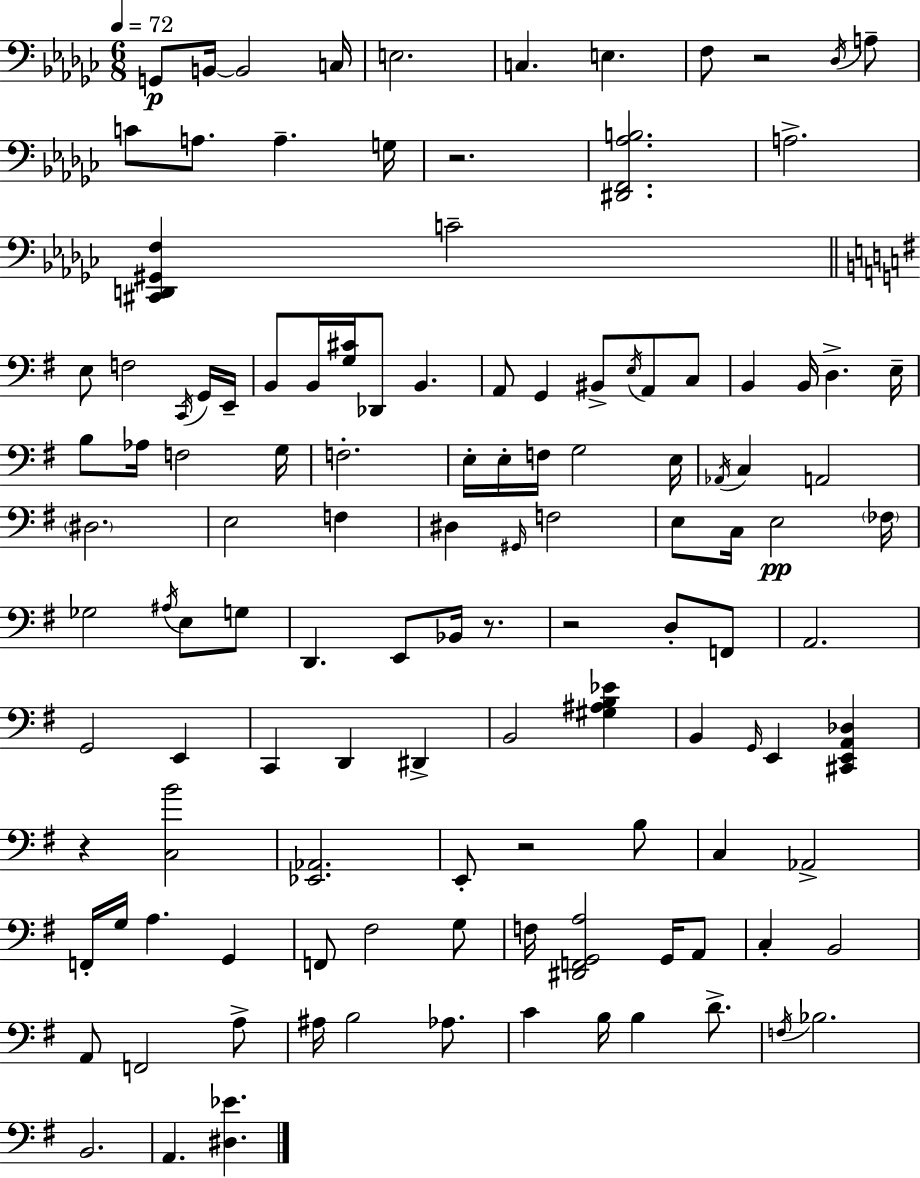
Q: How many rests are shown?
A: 6